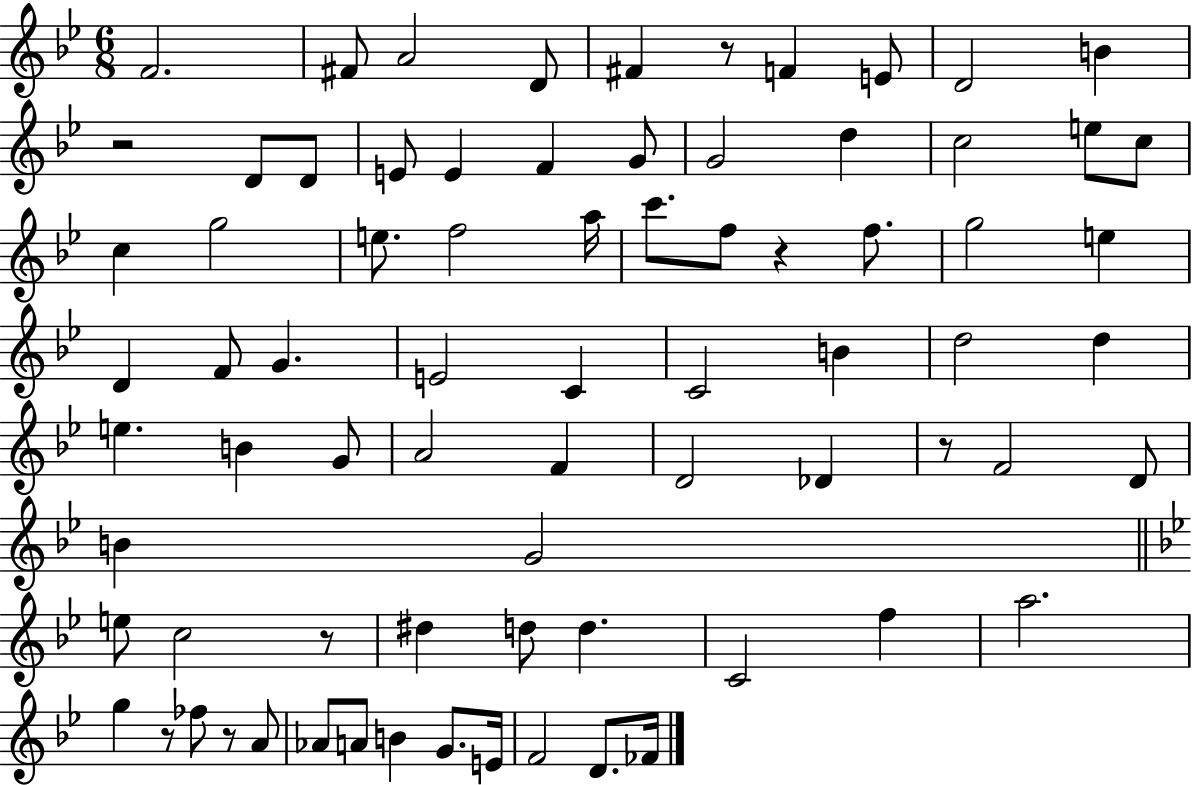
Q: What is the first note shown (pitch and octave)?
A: F4